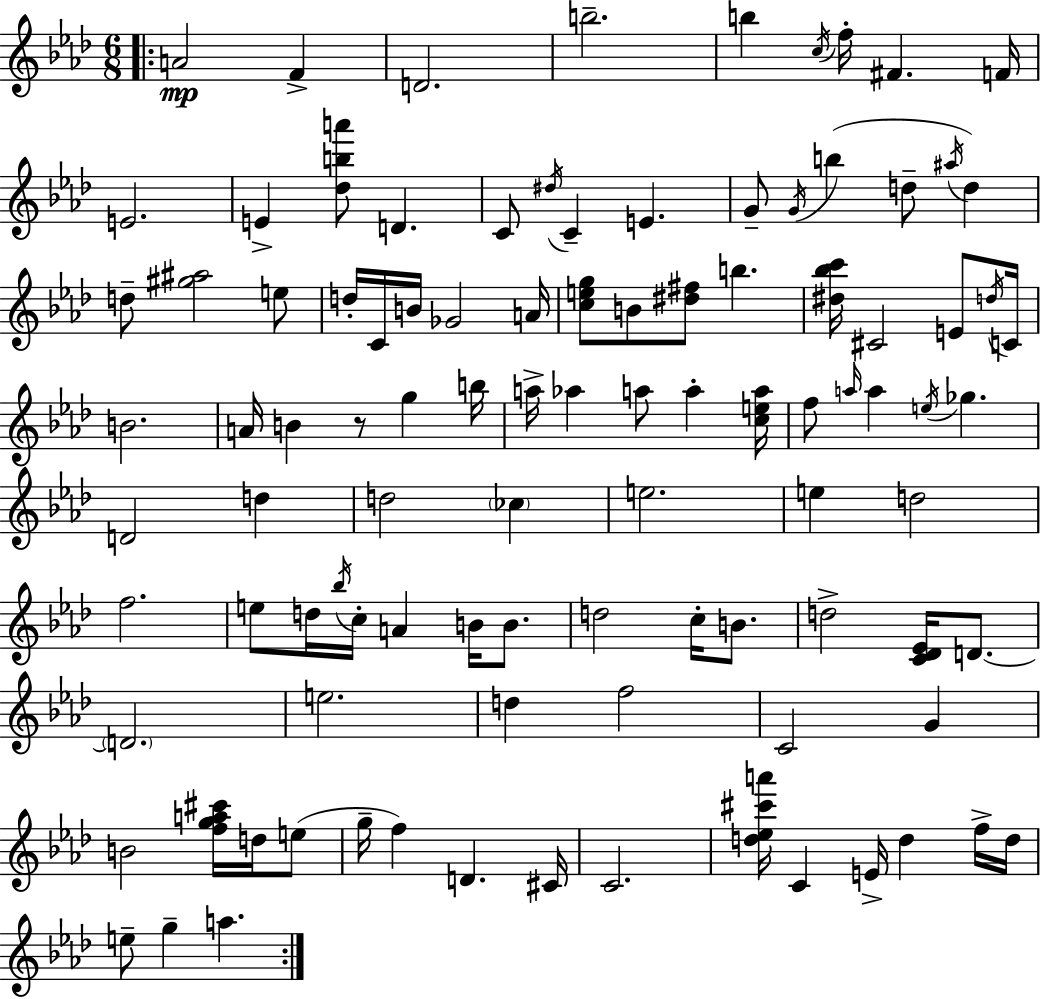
A4/h F4/q D4/h. B5/h. B5/q {C5/s} F5/s F#4/q. F4/s E4/h. E4/q [Db5,B5,A6]/e D4/q. C4/e {D#5/s} C4/q E4/q. G4/e {G4/s} B5/q D5/e {A#5/s} D5/q D5/e [G#5,A#5]/h E5/e D5/s C4/s B4/s Gb4/h A4/s [C5,E5,G5]/e B4/e [D#5,F#5]/e B5/q. [D#5,Bb5,C6]/s C#4/h E4/e {D5/s} C4/s B4/h. A4/s B4/q R/e G5/q B5/s A5/s Ab5/q A5/e A5/q [C5,E5,A5]/s F5/e {A5/s} A5/q {E5/s} Gb5/q. D4/h D5/q D5/h Cb5/q E5/h. E5/q D5/h F5/h. E5/e D5/s {Bb5/s} C5/s A4/q B4/s B4/e. D5/h C5/s B4/e. D5/h [C4,Db4,Eb4]/s D4/e. D4/h. E5/h. D5/q F5/h C4/h G4/q B4/h [F5,G5,A5,C#6]/s D5/s E5/e G5/s F5/q D4/q. C#4/s C4/h. [D5,Eb5,C#6,A6]/s C4/q E4/s D5/q F5/s D5/s E5/e G5/q A5/q.